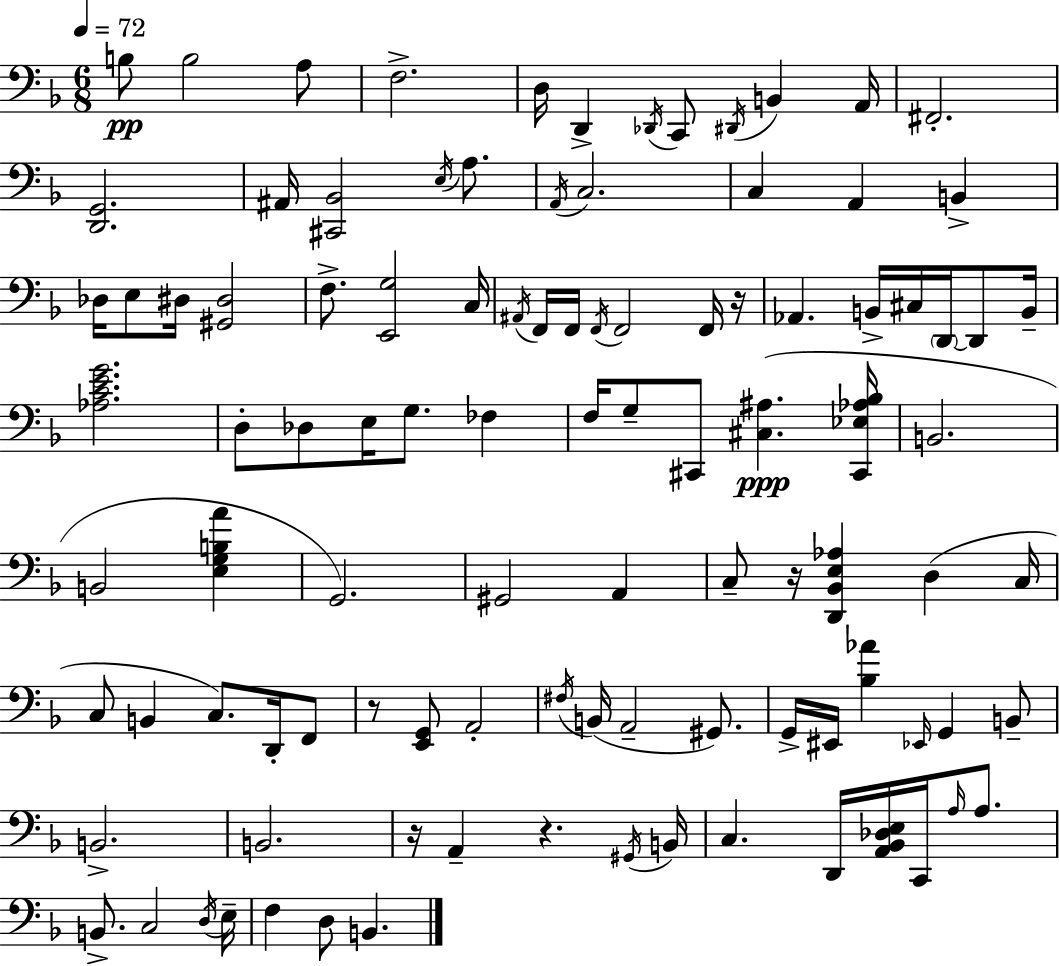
{
  \clef bass
  \numericTimeSignature
  \time 6/8
  \key f \major
  \tempo 4 = 72
  b8\pp b2 a8 | f2.-> | d16 d,4-> \acciaccatura { des,16 } c,8 \acciaccatura { dis,16 } b,4 a,16 | fis,2.-. | \break <d, g,>2. | ais,16 <cis, bes,>2 \acciaccatura { e16 } a8. | \acciaccatura { a,16 } c2. | c4 a,4 b,4-> | \break des16 e8 dis16 <gis, dis>2 | f8.-> <e, g>2 c16 | \acciaccatura { ais,16 } f,16 f,16 \acciaccatura { f,16 } f,2 f,16 r16 | aes,4. b,16-> cis16 \parenthesize d,16~ d,8 b,16-- | \break <aes c' e' g'>2. | d8-. des8 e16 g8. fes4 | f16 g8-- cis,8 <cis ais>4.(\ppp <cis, ees aes bes>16 | b,2. | \break b,2 <e g b a'>4 | g,2.) | gis,2 a,4 | c8-- r16 <d, bes, e aes>4 d4( c16 | \break c8 b,4 c8.) d,16-. f,8 | r8 <e, g,>8 a,2-. | \acciaccatura { fis16 } b,16( a,2-- gis,8.) | g,16-> eis,16 <bes aes'>4 \grace { ees,16 } g,4 b,8-- | \break b,2.-> | b,2. | r16 a,4-- r4. \acciaccatura { gis,16 } b,16 | c4. d,16 <a, bes, des e>16 c,16 \grace { a16 } a8. | \break b,8.-> c2 \acciaccatura { d16 } e16-- | f4 d8 b,4. | \bar "|."
}